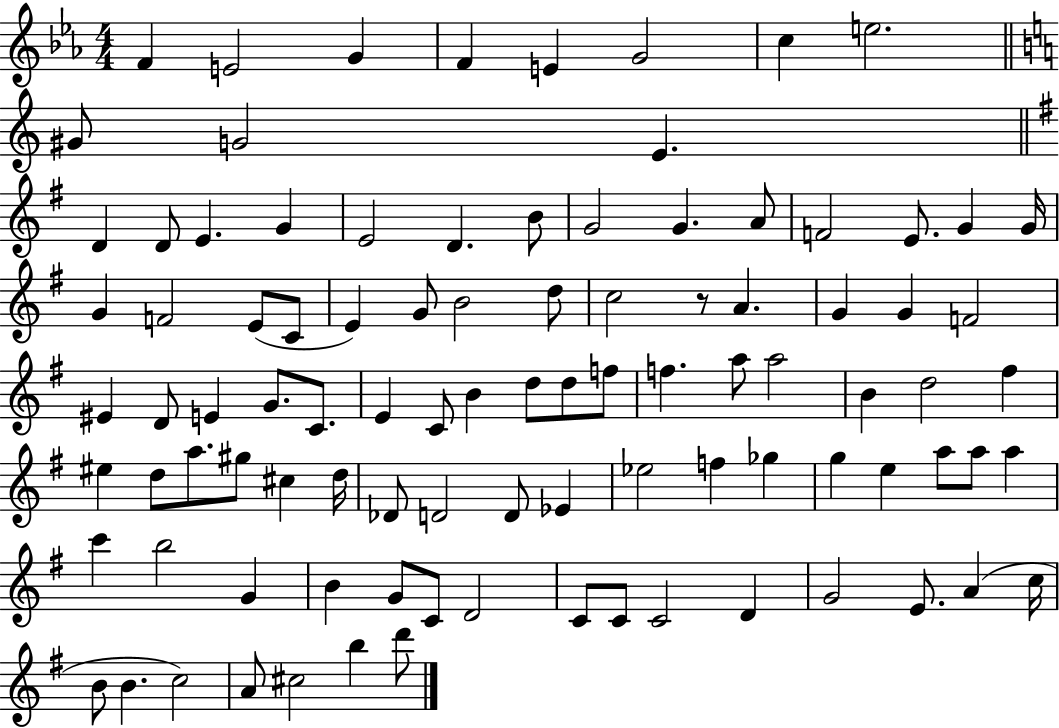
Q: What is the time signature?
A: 4/4